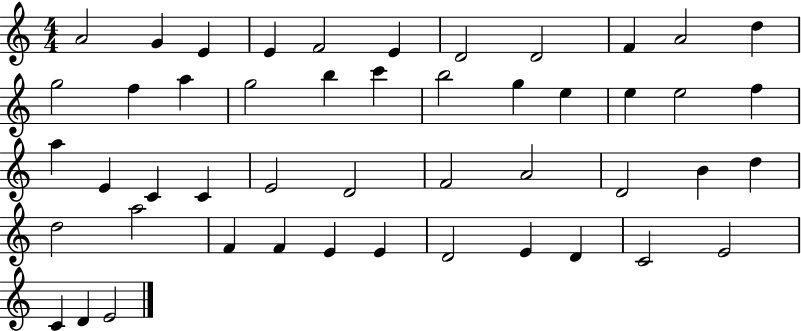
{
  \clef treble
  \numericTimeSignature
  \time 4/4
  \key c \major
  a'2 g'4 e'4 | e'4 f'2 e'4 | d'2 d'2 | f'4 a'2 d''4 | \break g''2 f''4 a''4 | g''2 b''4 c'''4 | b''2 g''4 e''4 | e''4 e''2 f''4 | \break a''4 e'4 c'4 c'4 | e'2 d'2 | f'2 a'2 | d'2 b'4 d''4 | \break d''2 a''2 | f'4 f'4 e'4 e'4 | d'2 e'4 d'4 | c'2 e'2 | \break c'4 d'4 e'2 | \bar "|."
}